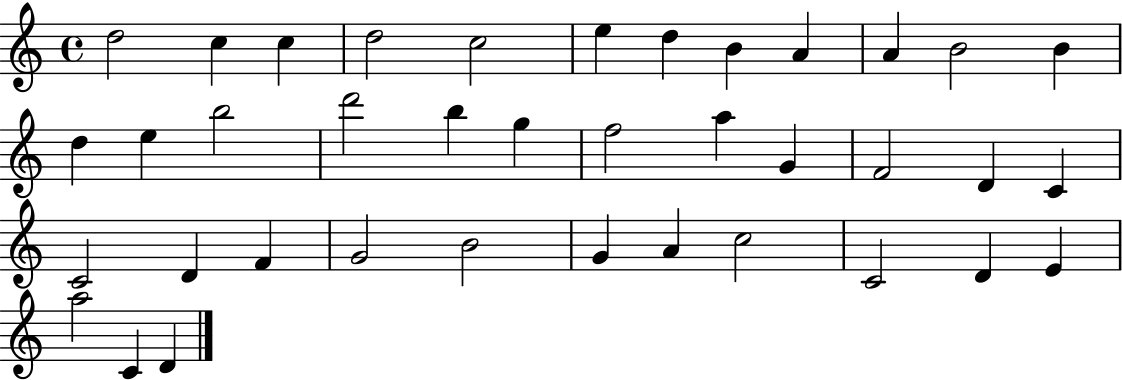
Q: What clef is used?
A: treble